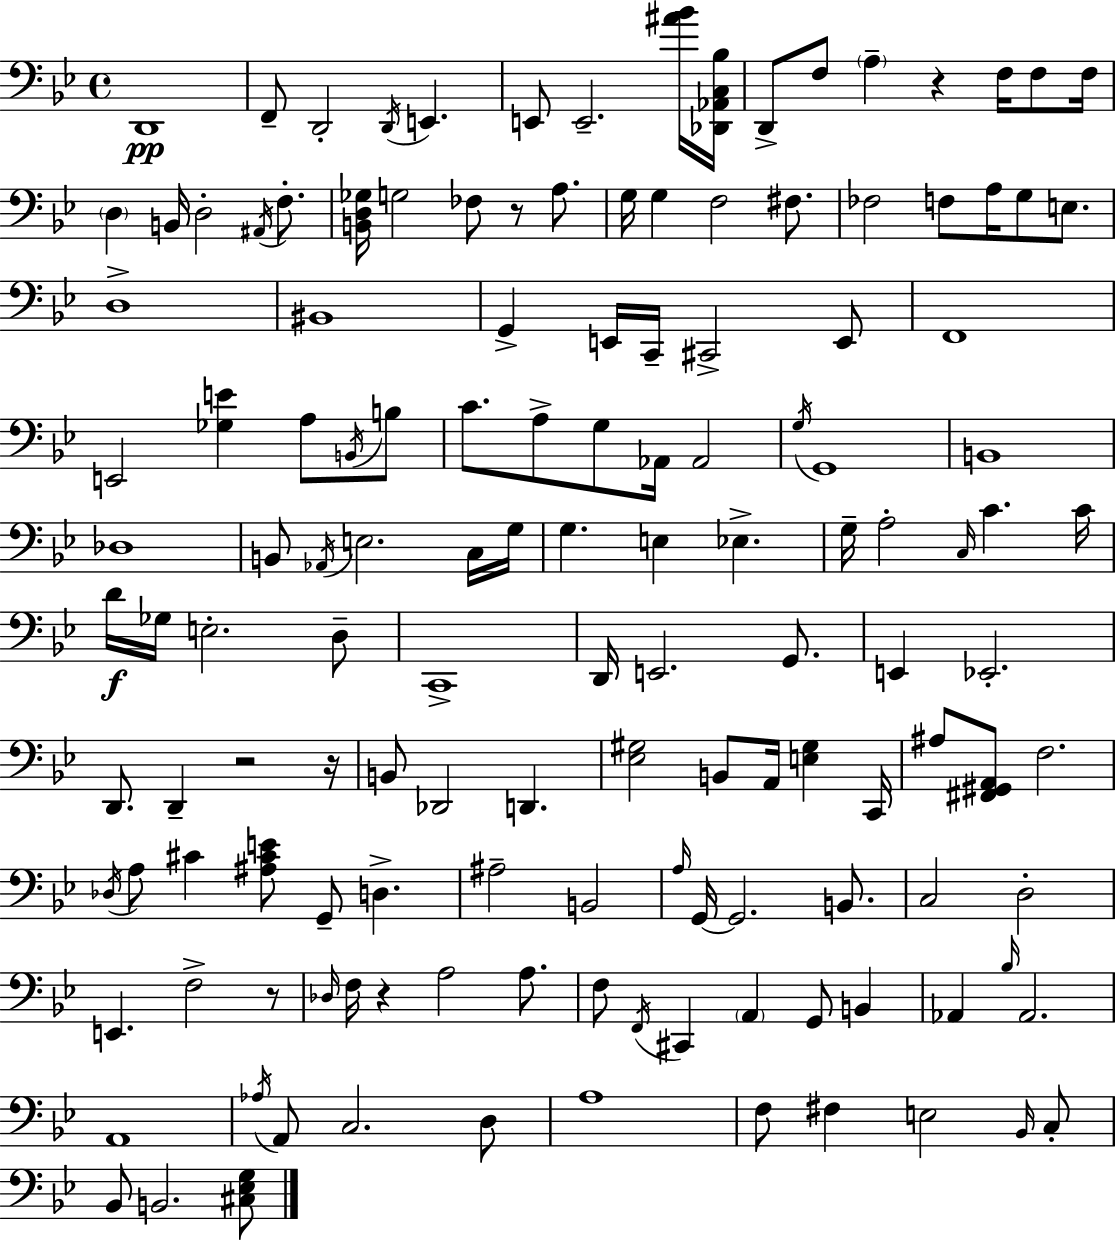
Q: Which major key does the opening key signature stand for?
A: Bb major